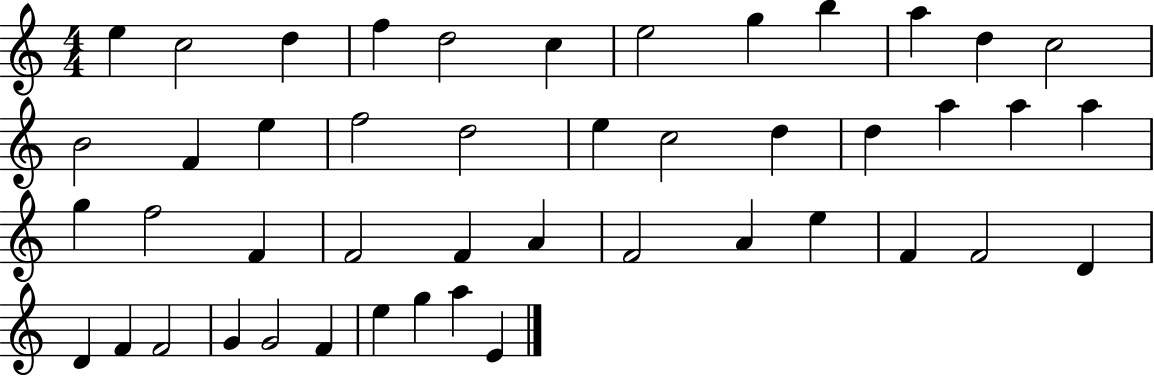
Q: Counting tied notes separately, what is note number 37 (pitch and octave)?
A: D4